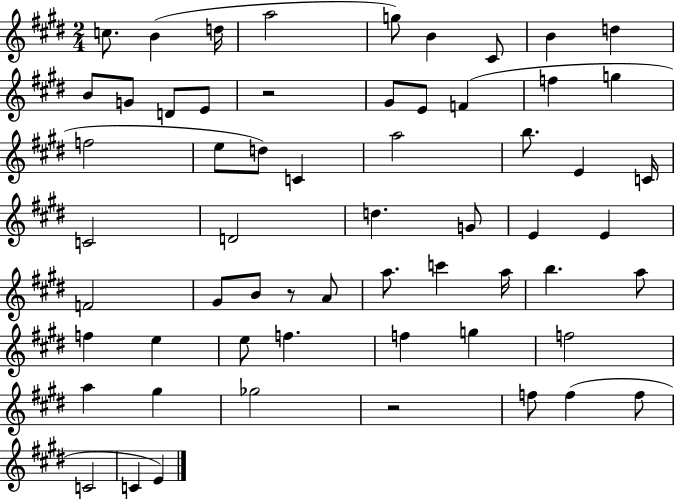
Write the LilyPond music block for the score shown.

{
  \clef treble
  \numericTimeSignature
  \time 2/4
  \key e \major
  c''8. b'4( d''16 | a''2 | g''8) b'4 cis'8 | b'4 d''4 | \break b'8 g'8 d'8 e'8 | r2 | gis'8 e'8 f'4( | f''4 g''4 | \break f''2 | e''8 d''8) c'4 | a''2 | b''8. e'4 c'16 | \break c'2 | d'2 | d''4. g'8 | e'4 e'4 | \break f'2 | gis'8 b'8 r8 a'8 | a''8. c'''4 a''16 | b''4. a''8 | \break f''4 e''4 | e''8 f''4. | f''4 g''4 | f''2 | \break a''4 gis''4 | ges''2 | r2 | f''8 f''4( f''8 | \break c'2 | c'4 e'4) | \bar "|."
}